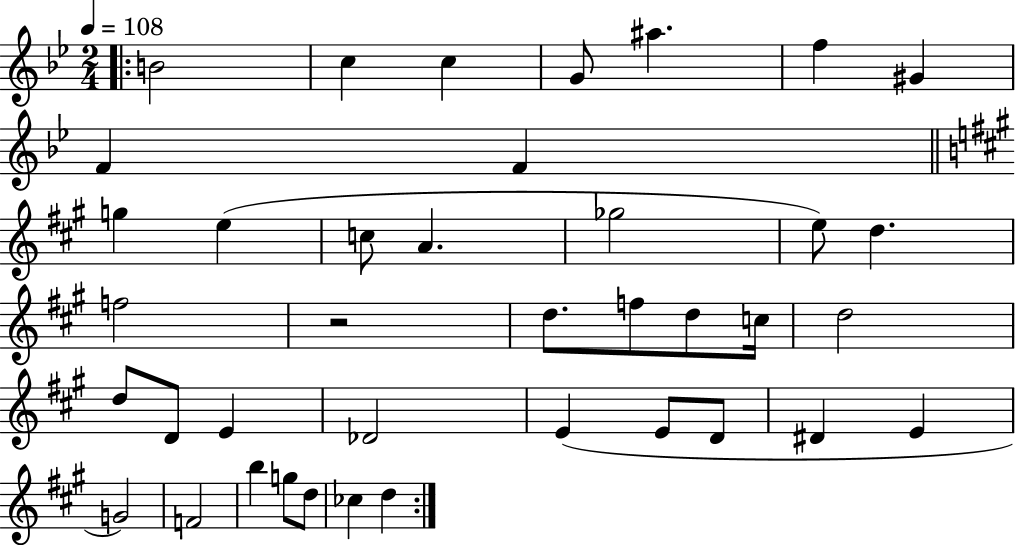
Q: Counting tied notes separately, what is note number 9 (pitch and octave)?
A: F4